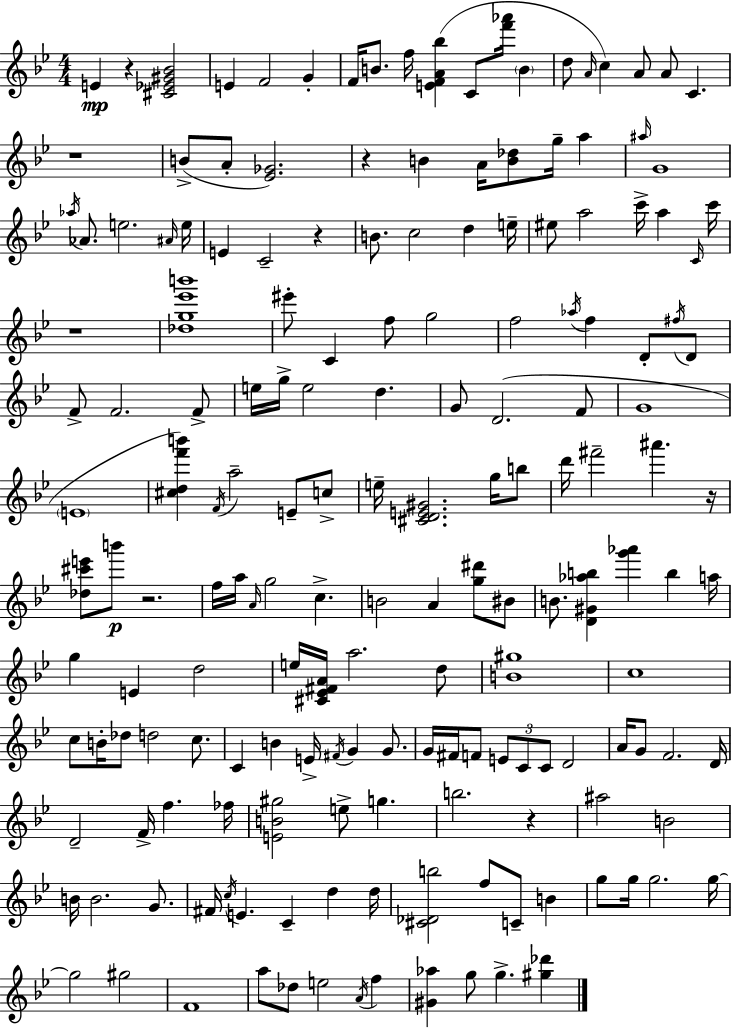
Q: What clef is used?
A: treble